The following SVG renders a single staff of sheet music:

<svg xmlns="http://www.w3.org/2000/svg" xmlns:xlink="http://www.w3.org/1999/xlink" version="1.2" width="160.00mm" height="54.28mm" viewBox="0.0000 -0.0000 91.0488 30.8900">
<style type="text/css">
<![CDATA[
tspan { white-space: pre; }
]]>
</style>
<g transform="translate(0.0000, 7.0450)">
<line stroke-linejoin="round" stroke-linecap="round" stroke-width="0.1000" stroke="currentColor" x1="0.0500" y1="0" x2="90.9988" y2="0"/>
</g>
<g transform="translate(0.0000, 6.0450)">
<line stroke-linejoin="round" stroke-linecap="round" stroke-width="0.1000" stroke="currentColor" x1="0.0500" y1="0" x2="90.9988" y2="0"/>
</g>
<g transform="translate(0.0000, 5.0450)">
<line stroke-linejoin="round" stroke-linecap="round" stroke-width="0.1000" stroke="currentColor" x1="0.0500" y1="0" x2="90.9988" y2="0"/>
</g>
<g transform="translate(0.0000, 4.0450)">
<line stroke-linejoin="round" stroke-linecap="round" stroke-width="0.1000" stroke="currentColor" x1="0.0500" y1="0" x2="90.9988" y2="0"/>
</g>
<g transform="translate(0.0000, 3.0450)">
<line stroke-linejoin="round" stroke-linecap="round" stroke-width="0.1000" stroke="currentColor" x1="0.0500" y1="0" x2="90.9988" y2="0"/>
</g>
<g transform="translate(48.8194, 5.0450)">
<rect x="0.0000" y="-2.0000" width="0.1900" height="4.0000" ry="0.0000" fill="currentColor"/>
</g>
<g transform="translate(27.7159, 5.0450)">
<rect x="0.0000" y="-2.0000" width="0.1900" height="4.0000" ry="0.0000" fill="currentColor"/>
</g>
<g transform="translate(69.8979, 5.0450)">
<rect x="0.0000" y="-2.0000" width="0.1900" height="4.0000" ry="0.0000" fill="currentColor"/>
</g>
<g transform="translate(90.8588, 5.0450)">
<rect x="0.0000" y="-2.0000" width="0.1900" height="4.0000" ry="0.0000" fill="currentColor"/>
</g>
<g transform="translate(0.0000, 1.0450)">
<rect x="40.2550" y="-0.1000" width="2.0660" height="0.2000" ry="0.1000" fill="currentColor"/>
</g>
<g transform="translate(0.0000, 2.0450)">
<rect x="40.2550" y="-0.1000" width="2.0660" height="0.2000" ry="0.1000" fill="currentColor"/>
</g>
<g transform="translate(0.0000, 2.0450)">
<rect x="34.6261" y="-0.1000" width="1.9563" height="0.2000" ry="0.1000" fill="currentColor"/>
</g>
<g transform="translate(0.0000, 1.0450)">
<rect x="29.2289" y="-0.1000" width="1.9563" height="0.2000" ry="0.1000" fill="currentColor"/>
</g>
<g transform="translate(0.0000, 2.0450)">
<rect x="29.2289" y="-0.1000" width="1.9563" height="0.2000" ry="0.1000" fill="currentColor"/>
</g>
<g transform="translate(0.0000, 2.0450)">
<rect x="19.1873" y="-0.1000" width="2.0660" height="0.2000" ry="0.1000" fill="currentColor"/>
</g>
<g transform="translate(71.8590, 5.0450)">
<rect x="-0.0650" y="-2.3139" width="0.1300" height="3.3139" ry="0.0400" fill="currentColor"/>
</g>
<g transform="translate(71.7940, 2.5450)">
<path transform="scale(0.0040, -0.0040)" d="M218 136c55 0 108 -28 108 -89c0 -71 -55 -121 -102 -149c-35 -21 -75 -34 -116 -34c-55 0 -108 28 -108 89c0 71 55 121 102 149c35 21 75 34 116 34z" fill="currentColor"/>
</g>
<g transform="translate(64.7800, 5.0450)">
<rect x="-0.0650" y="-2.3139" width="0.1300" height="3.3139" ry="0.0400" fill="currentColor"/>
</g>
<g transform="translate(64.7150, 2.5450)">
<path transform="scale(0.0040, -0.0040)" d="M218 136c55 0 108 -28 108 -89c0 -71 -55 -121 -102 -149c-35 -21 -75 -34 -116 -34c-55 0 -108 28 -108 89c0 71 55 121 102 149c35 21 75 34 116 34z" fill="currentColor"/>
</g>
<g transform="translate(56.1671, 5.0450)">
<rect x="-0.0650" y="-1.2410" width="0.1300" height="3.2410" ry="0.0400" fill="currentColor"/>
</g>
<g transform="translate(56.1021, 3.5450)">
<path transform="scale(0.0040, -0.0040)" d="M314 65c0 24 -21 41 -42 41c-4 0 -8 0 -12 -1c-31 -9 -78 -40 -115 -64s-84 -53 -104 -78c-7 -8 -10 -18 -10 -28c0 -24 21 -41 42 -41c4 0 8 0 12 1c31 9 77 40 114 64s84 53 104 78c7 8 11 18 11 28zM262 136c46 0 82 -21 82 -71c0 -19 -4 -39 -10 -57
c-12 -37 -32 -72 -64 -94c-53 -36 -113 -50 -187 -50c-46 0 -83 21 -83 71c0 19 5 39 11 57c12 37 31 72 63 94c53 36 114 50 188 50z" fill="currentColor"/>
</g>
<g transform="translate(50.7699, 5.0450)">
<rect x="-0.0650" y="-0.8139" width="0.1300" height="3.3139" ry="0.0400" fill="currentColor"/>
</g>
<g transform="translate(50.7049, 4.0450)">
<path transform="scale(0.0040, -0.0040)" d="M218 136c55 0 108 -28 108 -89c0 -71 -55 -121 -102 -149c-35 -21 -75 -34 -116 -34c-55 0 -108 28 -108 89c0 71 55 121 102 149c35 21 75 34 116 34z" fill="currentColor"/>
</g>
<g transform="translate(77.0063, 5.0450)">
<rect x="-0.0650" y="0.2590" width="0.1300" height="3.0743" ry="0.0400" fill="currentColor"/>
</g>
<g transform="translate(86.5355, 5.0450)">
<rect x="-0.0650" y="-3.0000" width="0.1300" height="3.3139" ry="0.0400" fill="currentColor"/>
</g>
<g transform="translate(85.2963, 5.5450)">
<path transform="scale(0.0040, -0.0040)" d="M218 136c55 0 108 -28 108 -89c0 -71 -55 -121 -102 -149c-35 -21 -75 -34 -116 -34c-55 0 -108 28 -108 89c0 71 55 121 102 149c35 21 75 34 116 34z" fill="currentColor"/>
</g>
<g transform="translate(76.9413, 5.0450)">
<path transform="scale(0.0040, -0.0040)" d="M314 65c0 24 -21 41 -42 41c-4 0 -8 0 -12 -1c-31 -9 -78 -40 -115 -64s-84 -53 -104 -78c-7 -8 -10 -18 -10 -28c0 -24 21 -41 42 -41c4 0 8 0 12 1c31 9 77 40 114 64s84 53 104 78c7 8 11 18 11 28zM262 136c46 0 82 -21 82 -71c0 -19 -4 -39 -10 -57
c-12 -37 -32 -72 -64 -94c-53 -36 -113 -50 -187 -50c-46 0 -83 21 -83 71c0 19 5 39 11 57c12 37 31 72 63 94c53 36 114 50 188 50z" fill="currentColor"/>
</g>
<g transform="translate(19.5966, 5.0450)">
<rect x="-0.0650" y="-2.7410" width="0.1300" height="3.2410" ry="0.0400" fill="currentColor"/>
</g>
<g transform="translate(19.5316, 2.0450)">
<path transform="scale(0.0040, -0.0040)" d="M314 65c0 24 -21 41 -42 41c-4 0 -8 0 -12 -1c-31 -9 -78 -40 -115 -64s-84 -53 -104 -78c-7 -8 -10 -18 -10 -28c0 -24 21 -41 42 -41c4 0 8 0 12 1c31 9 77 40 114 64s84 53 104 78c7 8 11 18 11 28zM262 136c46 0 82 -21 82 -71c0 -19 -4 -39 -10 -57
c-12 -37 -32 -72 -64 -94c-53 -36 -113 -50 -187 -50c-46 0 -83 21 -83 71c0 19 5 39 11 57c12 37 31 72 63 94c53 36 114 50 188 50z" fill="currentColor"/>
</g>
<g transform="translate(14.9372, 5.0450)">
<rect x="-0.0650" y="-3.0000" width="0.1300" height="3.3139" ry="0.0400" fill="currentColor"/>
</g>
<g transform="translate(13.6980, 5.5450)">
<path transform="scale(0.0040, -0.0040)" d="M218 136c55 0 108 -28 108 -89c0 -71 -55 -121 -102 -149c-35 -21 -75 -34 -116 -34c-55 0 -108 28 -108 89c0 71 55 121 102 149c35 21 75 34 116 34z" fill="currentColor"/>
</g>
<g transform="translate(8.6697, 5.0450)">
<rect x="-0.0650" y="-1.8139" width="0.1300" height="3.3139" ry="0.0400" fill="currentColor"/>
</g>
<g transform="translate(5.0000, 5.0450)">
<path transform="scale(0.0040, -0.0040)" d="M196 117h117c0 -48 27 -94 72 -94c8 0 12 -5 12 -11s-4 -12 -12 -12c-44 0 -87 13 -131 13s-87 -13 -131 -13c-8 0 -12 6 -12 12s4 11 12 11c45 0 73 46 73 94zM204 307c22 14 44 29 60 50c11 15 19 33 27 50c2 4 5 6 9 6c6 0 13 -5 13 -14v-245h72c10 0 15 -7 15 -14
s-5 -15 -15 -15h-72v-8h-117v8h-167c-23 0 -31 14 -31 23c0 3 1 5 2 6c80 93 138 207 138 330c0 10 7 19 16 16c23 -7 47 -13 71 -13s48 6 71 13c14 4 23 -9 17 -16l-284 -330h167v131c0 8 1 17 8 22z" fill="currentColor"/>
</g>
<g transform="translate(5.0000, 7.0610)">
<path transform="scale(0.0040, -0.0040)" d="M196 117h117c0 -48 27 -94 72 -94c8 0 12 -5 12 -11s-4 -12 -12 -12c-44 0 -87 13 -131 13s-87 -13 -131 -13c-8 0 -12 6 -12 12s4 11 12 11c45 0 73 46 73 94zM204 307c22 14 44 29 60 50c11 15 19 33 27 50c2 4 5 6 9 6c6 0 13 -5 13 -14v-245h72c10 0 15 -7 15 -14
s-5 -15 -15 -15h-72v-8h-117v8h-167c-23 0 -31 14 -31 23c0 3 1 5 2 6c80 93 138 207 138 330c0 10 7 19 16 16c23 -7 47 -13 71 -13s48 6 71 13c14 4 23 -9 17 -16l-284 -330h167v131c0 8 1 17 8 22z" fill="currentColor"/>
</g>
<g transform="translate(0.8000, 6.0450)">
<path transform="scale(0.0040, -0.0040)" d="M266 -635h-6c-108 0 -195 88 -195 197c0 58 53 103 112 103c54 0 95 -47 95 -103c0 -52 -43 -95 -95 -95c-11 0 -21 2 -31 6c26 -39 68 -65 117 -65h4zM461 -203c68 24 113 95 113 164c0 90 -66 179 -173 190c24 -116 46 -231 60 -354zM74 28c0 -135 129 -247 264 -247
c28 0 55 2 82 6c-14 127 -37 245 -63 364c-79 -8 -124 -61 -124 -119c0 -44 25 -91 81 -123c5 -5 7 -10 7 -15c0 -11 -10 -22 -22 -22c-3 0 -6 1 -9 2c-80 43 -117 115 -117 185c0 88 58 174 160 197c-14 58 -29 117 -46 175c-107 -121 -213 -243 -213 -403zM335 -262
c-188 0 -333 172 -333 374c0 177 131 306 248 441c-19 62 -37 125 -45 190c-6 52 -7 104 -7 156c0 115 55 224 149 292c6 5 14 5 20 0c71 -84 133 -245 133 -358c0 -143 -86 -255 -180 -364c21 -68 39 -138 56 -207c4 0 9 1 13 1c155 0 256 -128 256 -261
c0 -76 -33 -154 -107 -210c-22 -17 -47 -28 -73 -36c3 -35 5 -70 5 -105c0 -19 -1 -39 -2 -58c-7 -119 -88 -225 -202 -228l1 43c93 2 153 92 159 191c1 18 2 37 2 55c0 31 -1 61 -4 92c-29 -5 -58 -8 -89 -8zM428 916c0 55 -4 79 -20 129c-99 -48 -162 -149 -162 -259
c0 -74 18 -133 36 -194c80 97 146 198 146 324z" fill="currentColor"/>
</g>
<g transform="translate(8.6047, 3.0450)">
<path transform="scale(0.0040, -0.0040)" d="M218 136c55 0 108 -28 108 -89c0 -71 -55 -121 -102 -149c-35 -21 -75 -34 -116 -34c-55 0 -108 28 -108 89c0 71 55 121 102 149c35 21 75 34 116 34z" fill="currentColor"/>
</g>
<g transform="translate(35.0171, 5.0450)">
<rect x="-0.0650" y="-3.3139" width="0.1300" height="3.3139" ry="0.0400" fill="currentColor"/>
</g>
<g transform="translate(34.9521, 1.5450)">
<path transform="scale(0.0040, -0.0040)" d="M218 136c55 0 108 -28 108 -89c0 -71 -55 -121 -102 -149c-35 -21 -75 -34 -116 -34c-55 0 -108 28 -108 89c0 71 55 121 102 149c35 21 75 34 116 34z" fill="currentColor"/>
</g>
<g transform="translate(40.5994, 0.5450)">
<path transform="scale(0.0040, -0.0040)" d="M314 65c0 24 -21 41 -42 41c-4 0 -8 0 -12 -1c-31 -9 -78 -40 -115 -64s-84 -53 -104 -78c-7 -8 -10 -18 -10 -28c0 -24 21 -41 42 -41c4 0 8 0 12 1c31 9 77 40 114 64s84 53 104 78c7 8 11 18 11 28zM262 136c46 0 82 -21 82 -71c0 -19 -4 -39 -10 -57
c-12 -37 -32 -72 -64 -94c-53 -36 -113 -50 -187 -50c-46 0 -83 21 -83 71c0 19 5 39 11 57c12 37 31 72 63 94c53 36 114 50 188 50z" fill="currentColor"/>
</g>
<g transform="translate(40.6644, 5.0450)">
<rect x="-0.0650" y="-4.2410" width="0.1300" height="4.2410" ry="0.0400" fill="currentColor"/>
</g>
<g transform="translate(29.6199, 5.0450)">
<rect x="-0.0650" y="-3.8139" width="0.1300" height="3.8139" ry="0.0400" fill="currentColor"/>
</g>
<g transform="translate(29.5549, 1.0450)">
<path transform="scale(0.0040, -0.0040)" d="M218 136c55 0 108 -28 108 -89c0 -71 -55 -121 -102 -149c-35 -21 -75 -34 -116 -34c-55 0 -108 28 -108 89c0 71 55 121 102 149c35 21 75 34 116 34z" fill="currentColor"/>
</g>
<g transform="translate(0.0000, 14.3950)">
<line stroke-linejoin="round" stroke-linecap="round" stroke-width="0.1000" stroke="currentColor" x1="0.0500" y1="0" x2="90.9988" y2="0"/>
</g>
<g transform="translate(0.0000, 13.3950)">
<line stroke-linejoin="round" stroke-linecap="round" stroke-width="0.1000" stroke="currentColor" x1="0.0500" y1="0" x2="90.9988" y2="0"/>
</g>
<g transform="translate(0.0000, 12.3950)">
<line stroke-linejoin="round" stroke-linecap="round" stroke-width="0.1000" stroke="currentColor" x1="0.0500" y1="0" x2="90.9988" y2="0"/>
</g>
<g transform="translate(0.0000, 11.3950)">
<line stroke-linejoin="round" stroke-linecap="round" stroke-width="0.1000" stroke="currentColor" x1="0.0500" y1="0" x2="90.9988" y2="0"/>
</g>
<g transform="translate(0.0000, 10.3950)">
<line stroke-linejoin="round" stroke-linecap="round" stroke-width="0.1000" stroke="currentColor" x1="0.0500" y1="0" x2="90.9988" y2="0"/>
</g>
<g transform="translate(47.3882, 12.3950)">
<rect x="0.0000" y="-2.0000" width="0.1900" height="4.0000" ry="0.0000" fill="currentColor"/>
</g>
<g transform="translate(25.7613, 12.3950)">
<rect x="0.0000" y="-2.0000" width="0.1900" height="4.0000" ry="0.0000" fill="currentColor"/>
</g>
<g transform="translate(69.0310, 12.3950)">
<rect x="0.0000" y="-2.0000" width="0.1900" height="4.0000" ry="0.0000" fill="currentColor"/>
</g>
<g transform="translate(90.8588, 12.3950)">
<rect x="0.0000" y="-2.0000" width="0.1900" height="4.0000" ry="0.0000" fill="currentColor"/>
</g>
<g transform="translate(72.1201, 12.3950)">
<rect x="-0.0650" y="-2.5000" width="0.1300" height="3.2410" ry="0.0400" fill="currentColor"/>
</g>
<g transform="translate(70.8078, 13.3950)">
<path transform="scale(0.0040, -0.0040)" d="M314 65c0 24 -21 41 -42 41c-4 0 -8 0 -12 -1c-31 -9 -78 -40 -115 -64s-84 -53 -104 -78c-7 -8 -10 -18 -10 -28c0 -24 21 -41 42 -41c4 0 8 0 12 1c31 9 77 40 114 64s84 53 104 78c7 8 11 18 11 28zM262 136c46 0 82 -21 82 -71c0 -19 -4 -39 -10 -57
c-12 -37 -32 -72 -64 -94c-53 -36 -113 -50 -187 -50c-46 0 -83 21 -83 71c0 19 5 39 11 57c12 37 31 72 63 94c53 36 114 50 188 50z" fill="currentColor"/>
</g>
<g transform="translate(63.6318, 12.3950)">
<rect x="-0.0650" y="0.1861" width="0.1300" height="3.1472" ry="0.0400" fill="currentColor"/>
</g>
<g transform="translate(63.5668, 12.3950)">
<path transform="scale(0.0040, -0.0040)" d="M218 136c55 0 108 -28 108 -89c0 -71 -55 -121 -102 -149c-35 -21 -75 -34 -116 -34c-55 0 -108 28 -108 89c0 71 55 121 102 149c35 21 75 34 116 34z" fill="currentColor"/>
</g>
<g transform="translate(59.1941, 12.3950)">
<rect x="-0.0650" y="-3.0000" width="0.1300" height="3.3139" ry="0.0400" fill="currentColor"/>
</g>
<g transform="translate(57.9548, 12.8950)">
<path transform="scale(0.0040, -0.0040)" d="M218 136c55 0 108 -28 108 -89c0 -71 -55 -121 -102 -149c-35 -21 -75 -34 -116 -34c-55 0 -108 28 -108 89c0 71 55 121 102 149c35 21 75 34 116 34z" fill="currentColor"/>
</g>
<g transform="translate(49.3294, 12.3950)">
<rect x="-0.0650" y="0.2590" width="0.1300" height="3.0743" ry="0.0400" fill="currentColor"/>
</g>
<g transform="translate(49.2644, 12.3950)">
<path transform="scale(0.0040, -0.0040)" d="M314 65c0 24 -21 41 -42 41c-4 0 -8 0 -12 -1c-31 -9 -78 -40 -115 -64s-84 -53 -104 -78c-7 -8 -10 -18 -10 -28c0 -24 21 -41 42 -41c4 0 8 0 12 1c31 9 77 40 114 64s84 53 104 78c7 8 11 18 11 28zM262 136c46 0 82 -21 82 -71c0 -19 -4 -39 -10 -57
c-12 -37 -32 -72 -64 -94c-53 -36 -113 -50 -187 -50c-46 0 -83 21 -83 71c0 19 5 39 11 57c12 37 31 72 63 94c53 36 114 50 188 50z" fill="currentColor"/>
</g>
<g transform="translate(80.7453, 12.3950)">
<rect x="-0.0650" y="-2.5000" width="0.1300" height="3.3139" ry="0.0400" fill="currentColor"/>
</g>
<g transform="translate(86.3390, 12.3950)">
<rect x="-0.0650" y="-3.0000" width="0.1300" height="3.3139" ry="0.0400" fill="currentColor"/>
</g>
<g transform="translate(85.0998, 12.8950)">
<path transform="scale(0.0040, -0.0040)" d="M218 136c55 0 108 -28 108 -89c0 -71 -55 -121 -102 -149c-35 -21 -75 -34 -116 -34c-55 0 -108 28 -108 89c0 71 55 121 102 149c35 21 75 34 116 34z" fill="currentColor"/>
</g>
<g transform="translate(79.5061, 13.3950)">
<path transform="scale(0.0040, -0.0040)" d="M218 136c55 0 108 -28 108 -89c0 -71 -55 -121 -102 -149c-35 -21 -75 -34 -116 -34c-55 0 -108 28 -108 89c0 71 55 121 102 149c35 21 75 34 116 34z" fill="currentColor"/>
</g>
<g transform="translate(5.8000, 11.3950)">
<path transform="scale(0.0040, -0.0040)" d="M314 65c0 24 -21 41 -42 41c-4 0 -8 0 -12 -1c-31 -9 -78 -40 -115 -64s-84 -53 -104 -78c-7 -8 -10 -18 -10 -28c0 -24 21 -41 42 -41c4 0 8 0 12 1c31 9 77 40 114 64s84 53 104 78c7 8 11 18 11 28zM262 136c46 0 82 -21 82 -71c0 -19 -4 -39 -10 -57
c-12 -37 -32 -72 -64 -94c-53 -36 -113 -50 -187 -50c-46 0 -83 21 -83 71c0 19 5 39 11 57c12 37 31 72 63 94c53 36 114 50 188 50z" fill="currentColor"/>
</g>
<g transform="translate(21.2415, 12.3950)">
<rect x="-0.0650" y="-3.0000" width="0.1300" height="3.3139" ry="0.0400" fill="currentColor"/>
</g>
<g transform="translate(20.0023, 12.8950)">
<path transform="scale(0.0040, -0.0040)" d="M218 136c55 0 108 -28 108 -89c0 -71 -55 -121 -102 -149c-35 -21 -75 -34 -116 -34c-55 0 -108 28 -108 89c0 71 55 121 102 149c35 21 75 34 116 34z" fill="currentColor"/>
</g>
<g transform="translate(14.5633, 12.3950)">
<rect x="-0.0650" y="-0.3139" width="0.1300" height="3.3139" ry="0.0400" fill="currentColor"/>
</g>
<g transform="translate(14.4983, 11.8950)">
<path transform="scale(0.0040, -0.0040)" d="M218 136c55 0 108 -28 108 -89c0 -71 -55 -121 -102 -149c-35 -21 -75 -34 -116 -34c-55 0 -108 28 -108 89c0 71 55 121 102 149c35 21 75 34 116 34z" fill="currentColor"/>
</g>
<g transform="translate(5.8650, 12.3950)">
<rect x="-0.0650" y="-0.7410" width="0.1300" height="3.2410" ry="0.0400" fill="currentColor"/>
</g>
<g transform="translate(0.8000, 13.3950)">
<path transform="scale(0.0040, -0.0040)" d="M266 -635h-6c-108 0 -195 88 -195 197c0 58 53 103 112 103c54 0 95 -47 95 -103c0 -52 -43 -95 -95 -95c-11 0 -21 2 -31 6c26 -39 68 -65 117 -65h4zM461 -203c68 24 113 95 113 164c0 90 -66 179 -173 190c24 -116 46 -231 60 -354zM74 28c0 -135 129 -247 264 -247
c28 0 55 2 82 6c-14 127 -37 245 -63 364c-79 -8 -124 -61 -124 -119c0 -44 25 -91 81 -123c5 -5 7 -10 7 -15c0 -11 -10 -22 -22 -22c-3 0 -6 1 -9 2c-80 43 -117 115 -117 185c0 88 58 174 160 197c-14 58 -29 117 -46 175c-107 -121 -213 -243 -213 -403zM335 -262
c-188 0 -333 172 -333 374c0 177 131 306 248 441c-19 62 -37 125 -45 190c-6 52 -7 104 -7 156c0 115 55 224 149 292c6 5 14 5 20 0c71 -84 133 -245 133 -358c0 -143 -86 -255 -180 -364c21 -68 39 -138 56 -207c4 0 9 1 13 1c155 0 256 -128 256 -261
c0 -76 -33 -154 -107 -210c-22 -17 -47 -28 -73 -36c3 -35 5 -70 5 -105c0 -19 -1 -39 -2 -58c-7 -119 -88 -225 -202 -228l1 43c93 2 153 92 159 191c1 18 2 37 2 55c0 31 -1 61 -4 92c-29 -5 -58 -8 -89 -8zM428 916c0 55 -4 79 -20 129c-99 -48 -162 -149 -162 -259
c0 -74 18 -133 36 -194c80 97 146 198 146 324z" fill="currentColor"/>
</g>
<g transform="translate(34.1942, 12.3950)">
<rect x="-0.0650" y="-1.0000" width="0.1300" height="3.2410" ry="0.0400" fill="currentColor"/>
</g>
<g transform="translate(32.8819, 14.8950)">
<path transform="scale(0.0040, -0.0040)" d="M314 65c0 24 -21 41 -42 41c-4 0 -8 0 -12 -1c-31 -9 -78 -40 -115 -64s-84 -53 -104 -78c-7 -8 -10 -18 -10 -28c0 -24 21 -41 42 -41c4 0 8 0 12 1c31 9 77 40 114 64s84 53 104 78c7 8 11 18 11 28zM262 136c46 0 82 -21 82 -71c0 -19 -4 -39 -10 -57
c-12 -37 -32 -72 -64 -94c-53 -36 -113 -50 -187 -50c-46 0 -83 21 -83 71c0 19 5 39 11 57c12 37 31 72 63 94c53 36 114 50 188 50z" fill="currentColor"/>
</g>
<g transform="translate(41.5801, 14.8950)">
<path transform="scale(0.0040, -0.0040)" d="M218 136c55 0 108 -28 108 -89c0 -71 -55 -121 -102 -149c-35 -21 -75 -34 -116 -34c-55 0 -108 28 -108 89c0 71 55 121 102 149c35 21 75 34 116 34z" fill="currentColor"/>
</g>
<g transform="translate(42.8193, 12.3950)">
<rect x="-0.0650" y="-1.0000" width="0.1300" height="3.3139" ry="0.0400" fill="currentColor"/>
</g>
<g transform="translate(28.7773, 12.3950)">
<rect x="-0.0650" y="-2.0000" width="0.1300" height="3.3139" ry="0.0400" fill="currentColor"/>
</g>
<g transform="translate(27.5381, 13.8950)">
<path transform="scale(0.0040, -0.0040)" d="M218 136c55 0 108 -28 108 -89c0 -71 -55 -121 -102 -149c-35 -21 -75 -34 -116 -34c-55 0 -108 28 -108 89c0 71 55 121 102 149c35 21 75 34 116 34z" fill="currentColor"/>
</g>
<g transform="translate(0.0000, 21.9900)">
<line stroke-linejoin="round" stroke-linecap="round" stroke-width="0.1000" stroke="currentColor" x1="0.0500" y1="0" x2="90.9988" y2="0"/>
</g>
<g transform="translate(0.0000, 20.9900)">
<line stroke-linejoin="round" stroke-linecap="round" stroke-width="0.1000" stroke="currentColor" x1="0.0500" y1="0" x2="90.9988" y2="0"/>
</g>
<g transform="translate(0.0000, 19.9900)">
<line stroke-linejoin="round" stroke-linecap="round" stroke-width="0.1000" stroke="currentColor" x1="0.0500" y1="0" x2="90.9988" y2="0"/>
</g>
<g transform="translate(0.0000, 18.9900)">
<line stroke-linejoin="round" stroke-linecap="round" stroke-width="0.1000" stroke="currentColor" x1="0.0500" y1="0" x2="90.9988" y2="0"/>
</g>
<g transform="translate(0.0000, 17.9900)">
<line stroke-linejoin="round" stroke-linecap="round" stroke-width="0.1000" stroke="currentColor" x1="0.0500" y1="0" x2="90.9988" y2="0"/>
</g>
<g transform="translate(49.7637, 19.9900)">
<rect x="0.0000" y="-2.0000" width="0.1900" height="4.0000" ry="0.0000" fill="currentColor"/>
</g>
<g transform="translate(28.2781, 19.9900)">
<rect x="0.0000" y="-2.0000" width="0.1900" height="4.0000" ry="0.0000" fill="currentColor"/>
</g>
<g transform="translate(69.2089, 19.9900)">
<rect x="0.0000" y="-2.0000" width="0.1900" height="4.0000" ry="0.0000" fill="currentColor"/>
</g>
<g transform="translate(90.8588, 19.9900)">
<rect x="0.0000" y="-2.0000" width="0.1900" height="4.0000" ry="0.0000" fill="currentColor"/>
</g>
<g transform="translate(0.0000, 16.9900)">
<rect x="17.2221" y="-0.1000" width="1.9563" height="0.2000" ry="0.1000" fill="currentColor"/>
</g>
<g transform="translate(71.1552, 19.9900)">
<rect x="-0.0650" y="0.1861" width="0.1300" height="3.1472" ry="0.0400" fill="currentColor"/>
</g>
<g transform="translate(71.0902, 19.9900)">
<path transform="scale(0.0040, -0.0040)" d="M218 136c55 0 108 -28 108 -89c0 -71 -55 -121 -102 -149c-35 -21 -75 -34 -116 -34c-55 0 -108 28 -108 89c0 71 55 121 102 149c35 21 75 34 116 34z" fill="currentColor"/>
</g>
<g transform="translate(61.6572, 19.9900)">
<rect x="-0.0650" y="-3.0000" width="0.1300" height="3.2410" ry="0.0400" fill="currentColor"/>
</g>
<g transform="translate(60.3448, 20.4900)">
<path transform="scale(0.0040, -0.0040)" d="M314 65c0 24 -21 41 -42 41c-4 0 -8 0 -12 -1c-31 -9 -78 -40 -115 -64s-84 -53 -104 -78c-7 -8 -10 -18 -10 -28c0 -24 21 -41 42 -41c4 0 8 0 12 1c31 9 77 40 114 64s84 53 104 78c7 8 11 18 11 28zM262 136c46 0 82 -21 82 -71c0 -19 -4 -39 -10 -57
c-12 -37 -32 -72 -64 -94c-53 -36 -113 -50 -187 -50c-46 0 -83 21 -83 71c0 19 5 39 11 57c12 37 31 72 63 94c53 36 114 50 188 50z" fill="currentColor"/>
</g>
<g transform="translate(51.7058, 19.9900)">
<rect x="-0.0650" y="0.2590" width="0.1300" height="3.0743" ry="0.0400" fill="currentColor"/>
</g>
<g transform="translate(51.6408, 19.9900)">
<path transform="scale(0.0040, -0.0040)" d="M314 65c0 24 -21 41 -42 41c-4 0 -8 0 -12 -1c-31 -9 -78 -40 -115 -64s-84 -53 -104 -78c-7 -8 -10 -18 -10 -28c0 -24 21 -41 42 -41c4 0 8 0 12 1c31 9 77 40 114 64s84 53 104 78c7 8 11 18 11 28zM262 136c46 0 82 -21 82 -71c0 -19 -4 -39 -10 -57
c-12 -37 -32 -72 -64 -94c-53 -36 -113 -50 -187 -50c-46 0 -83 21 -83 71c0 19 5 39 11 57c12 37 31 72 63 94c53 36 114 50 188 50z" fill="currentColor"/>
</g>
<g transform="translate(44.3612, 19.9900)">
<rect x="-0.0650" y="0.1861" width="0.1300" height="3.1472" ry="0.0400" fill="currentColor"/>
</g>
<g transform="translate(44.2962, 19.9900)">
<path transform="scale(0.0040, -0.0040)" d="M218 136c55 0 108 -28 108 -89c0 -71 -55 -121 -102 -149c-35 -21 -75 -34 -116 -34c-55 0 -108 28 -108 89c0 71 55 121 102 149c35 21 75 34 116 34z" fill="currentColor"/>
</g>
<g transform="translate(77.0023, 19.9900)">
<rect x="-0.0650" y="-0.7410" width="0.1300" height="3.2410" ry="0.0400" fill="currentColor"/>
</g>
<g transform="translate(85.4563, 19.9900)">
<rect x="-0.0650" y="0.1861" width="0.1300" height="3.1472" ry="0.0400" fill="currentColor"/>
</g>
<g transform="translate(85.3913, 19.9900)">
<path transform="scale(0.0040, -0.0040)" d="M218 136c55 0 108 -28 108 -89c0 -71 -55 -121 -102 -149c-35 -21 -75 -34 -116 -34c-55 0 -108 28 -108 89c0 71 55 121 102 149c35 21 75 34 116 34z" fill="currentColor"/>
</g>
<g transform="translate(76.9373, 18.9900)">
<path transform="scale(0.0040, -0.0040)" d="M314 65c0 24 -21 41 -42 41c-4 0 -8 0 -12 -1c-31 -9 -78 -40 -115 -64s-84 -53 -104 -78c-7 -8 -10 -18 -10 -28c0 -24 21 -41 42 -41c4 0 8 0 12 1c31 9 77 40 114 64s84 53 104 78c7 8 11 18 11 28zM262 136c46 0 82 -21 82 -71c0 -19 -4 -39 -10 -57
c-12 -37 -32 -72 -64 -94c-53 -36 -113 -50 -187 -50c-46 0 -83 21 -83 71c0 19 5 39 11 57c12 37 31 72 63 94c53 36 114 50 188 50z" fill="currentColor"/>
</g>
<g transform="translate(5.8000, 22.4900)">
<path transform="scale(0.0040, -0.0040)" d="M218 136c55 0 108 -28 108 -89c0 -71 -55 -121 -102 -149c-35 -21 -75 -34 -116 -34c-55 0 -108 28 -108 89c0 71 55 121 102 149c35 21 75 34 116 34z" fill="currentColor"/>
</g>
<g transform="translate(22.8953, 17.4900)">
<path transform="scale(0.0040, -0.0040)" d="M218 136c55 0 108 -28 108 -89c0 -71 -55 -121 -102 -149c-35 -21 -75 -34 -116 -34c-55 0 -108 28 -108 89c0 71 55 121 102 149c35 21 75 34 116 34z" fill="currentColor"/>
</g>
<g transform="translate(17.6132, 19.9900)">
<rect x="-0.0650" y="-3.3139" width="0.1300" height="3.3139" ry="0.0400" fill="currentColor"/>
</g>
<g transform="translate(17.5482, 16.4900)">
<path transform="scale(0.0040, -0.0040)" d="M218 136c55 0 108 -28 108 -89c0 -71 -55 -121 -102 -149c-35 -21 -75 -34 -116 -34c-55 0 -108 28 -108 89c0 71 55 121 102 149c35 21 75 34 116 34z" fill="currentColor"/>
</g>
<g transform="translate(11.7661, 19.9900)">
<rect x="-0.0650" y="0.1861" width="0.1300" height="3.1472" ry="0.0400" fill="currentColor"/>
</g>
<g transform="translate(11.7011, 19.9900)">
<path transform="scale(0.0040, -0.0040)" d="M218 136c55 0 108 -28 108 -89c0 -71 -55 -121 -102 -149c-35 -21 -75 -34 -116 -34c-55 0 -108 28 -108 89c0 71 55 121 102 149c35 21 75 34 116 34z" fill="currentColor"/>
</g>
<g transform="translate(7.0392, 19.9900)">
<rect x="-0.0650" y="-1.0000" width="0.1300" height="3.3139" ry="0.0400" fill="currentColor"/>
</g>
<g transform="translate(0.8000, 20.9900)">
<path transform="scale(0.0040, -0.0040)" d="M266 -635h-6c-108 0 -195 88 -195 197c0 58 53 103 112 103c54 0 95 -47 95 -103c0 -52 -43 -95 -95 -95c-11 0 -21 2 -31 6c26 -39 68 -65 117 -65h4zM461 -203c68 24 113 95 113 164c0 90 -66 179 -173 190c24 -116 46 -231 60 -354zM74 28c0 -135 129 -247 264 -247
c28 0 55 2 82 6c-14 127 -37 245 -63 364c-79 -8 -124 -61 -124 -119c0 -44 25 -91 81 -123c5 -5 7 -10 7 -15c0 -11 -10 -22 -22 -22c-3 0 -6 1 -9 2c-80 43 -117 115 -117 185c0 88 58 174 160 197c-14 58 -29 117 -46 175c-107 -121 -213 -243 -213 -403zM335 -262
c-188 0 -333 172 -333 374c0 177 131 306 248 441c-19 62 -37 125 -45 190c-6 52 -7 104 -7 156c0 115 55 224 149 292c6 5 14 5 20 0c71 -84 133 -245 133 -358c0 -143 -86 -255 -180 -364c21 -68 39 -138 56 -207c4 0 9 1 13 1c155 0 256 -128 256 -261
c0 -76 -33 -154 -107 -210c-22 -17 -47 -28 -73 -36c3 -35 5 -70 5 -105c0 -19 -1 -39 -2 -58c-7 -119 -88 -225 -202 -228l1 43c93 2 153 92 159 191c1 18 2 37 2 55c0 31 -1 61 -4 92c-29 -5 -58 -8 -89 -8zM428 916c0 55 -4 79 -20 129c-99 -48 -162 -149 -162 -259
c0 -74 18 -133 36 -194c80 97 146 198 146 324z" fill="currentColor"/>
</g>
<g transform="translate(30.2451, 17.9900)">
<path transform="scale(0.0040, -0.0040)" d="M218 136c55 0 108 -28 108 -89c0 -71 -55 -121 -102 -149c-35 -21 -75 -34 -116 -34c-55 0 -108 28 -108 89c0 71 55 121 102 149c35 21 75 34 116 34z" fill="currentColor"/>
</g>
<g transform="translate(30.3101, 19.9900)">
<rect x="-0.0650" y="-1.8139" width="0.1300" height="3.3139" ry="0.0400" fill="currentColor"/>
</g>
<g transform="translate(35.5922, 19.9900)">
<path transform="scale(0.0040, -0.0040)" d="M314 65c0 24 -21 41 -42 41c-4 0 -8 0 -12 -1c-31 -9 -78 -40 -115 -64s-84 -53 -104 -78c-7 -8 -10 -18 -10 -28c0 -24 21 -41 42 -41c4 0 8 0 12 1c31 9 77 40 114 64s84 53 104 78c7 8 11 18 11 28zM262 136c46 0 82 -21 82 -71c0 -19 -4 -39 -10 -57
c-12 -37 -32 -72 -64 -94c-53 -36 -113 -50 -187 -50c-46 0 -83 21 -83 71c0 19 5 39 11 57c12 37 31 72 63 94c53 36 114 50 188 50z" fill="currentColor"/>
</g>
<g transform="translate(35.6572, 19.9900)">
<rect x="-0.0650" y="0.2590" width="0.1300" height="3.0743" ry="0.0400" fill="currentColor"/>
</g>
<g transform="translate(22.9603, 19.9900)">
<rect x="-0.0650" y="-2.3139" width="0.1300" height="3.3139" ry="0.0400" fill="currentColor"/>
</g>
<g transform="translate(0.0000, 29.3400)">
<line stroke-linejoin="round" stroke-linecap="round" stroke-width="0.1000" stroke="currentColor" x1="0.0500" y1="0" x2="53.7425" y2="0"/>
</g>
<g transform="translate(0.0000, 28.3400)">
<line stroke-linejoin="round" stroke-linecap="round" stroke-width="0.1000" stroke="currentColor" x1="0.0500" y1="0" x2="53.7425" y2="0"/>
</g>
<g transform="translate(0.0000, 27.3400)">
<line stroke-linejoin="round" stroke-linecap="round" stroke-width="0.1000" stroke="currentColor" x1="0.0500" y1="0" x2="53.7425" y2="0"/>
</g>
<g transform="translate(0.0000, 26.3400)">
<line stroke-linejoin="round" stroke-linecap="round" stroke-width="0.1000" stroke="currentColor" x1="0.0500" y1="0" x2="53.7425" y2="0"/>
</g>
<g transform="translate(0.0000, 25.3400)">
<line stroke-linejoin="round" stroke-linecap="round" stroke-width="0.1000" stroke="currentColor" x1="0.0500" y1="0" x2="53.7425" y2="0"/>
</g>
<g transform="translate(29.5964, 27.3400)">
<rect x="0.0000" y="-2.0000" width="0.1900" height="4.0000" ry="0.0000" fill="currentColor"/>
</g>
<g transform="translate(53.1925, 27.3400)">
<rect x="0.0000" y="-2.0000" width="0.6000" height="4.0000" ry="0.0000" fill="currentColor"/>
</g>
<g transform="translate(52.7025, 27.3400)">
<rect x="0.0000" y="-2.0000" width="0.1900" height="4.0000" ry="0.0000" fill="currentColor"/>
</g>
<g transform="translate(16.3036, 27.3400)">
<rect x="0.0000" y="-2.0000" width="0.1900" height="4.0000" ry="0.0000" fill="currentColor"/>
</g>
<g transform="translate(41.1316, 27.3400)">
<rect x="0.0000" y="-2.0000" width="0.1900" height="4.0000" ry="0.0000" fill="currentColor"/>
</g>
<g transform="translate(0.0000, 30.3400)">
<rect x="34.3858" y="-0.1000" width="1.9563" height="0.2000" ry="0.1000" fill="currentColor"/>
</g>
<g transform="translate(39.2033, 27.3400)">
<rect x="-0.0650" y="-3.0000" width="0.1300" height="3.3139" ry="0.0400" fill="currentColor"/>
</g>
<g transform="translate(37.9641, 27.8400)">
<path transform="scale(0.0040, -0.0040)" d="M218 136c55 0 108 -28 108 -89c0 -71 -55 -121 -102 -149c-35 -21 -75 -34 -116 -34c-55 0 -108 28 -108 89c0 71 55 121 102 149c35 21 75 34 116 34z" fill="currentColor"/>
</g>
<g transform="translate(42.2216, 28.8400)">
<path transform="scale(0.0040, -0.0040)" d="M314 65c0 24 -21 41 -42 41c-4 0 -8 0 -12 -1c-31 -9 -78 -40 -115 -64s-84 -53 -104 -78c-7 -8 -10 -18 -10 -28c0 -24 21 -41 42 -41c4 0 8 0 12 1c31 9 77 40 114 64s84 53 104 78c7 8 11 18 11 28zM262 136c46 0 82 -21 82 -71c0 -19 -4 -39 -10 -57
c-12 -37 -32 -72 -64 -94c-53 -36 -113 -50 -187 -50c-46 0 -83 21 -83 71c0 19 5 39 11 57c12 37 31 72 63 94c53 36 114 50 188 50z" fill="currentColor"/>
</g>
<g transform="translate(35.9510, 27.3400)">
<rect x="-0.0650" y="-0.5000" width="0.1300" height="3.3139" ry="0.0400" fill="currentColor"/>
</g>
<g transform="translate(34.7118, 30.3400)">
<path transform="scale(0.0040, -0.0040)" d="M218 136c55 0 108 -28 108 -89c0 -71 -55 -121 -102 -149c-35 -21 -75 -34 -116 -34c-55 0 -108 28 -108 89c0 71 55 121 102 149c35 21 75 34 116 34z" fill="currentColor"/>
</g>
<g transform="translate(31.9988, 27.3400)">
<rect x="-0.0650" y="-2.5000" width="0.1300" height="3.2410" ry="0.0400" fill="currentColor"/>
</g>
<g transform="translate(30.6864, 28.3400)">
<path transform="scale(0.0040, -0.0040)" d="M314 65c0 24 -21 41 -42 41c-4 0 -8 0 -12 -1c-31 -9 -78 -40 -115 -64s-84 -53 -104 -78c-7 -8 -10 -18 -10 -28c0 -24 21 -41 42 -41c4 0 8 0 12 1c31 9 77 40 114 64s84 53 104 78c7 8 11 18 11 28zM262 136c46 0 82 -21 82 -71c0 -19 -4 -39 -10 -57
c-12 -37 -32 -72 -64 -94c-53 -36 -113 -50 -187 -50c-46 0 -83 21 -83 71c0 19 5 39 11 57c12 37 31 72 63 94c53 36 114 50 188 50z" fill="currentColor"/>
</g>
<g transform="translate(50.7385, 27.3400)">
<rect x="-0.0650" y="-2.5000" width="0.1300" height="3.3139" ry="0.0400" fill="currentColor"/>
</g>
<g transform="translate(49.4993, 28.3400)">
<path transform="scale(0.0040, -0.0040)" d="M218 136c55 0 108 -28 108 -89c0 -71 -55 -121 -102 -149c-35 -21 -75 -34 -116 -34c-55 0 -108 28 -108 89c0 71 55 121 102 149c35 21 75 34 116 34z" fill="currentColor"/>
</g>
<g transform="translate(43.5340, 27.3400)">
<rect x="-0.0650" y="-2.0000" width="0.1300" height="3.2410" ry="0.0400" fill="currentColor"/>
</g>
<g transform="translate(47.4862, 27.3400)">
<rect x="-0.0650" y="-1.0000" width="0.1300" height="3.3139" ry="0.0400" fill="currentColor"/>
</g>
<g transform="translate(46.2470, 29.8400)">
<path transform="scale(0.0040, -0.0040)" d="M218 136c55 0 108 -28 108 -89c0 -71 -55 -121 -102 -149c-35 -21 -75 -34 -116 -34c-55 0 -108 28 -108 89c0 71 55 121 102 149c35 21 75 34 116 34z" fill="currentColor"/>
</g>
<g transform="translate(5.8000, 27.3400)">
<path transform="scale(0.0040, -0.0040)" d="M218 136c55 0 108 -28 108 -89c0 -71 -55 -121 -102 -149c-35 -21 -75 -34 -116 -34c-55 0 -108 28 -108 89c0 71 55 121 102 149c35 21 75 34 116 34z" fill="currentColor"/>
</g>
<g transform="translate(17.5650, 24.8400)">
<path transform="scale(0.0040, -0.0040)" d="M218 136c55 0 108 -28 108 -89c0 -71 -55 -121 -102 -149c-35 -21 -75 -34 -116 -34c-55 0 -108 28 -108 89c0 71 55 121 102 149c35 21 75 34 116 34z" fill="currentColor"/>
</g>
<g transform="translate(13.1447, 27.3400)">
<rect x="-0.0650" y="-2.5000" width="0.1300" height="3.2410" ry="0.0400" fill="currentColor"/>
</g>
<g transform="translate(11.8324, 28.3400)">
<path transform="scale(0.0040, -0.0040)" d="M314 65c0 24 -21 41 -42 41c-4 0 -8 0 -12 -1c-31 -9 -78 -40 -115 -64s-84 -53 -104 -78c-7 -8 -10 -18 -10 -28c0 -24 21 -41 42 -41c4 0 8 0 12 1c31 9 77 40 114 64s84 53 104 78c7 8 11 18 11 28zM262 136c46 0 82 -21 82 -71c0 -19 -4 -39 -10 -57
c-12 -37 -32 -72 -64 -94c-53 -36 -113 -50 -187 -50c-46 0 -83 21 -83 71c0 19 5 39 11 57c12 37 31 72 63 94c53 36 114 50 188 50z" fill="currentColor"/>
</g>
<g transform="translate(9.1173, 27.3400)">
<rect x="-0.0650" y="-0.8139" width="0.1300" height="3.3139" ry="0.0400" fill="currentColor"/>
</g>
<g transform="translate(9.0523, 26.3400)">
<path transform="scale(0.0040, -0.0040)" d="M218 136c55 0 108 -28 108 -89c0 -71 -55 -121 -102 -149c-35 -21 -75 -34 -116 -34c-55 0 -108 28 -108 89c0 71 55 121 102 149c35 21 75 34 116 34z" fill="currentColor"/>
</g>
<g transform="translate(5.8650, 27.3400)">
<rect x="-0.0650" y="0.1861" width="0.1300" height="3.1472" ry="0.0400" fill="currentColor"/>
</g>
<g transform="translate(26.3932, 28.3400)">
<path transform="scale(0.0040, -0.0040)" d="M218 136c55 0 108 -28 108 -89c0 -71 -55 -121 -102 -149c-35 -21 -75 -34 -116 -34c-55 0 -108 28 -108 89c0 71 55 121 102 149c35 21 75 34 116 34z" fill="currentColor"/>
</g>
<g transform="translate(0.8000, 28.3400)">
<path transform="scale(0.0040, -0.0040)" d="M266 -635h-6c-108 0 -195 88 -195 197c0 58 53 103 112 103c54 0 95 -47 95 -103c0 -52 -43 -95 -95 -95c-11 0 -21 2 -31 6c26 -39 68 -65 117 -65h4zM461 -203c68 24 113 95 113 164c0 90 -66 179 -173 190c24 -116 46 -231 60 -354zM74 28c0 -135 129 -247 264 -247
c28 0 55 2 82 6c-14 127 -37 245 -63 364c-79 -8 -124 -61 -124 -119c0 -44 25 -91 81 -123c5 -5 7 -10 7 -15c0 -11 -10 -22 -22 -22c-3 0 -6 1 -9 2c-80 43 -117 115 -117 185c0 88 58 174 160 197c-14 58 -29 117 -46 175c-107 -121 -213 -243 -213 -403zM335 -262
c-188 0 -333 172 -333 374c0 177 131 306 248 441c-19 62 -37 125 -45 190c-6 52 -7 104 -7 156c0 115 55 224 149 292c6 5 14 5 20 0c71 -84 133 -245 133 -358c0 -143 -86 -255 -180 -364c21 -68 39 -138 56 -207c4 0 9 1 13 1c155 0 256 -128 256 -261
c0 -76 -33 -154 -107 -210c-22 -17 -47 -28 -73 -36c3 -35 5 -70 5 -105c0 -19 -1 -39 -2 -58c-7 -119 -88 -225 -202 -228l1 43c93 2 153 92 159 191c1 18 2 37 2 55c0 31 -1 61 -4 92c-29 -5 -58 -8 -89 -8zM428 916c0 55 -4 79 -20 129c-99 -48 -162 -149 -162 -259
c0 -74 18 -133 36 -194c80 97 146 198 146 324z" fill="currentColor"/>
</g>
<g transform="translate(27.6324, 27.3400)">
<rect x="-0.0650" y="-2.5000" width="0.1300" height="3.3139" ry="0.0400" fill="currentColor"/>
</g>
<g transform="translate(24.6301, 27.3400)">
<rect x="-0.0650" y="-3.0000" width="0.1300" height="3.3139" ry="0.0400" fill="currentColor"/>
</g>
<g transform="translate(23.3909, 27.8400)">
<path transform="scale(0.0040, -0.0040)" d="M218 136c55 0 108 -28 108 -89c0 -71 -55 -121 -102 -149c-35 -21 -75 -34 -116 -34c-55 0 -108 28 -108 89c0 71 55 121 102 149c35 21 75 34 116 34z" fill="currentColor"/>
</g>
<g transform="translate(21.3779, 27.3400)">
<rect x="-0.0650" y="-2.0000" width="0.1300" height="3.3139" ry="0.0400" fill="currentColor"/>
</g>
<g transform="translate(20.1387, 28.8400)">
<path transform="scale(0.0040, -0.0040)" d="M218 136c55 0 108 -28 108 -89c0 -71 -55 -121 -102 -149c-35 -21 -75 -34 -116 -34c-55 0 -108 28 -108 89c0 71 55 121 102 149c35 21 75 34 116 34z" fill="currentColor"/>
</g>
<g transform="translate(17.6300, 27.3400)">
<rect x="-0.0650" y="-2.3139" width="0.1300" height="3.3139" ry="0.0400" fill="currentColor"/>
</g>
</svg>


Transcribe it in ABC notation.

X:1
T:
M:4/4
L:1/8
K:C
f2 A2 a4 | c'2 b2 d'4 | d2 e4 g2 | g2 B4 A2 |
d4 c2 A2 | F2 D4 D2 | B4 A2 B2 | G4 G2 A2 |
D2 B2 b2 g2 | f2 B4 B2 | B4 A4 | B2 d4 B2 |
B2 d2 G4 | g2 F2 A2 G2 | G4 C2 A2 | F4 D2 G2 |]